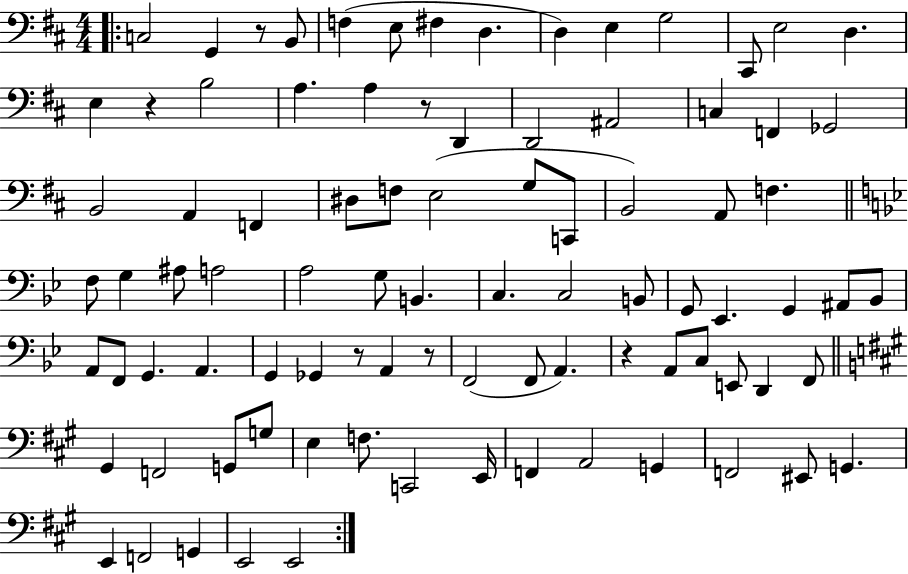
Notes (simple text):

C3/h G2/q R/e B2/e F3/q E3/e F#3/q D3/q. D3/q E3/q G3/h C#2/e E3/h D3/q. E3/q R/q B3/h A3/q. A3/q R/e D2/q D2/h A#2/h C3/q F2/q Gb2/h B2/h A2/q F2/q D#3/e F3/e E3/h G3/e C2/e B2/h A2/e F3/q. F3/e G3/q A#3/e A3/h A3/h G3/e B2/q. C3/q. C3/h B2/e G2/e Eb2/q. G2/q A#2/e Bb2/e A2/e F2/e G2/q. A2/q. G2/q Gb2/q R/e A2/q R/e F2/h F2/e A2/q. R/q A2/e C3/e E2/e D2/q F2/e G#2/q F2/h G2/e G3/e E3/q F3/e. C2/h E2/s F2/q A2/h G2/q F2/h E#2/e G2/q. E2/q F2/h G2/q E2/h E2/h